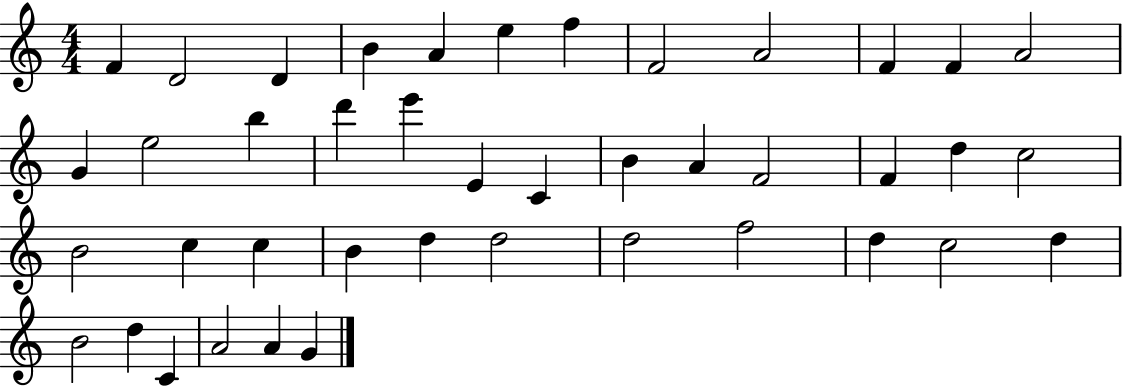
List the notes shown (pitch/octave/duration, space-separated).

F4/q D4/h D4/q B4/q A4/q E5/q F5/q F4/h A4/h F4/q F4/q A4/h G4/q E5/h B5/q D6/q E6/q E4/q C4/q B4/q A4/q F4/h F4/q D5/q C5/h B4/h C5/q C5/q B4/q D5/q D5/h D5/h F5/h D5/q C5/h D5/q B4/h D5/q C4/q A4/h A4/q G4/q